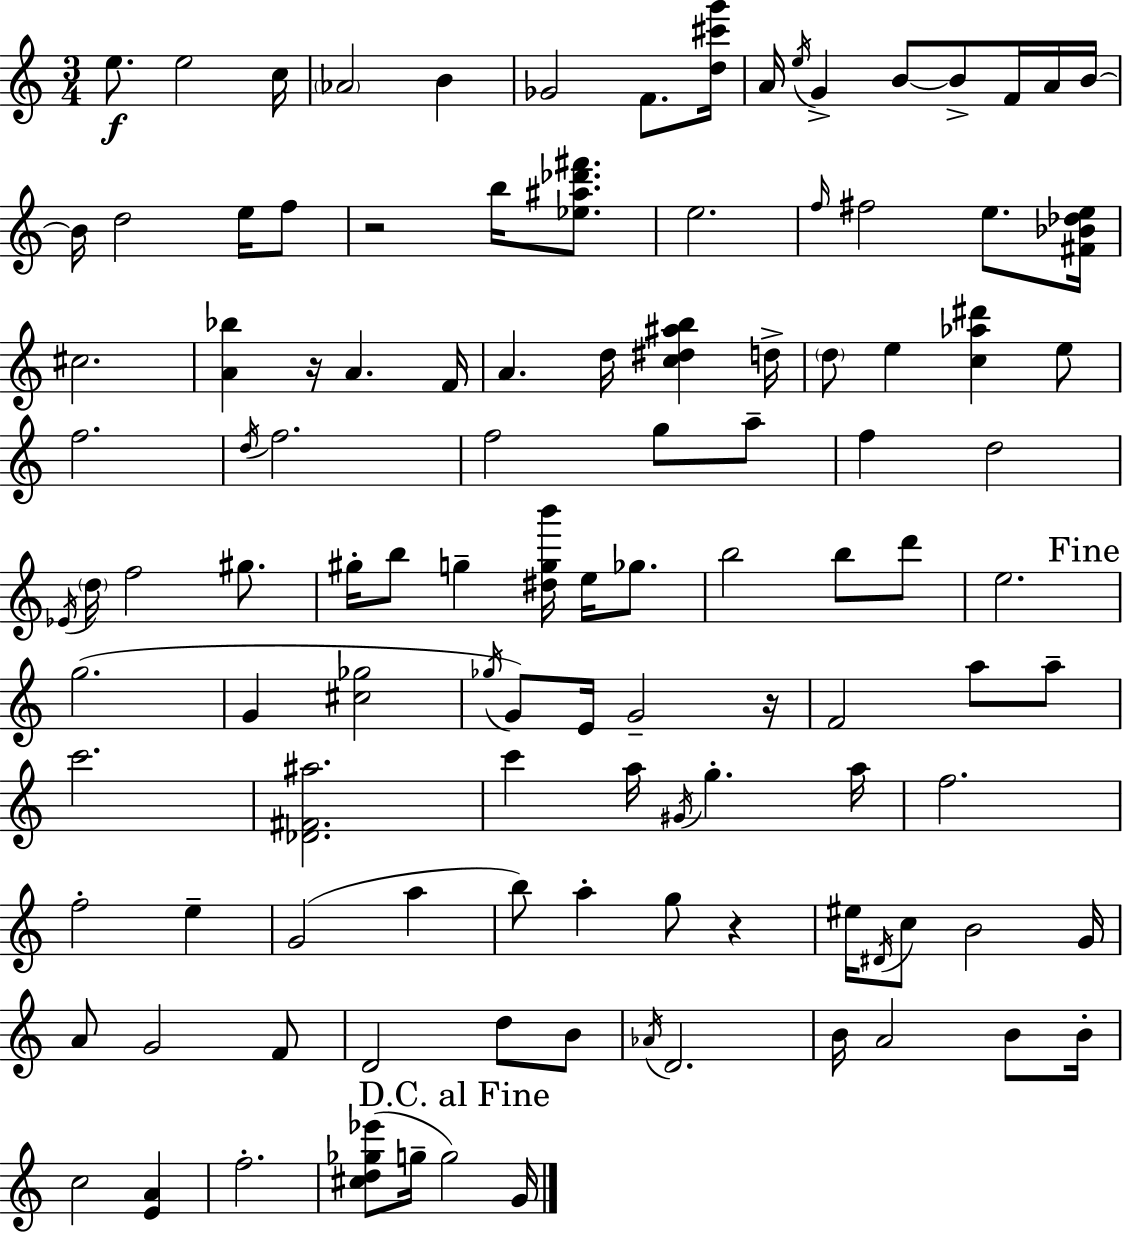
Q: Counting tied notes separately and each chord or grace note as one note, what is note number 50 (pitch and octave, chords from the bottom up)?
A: F5